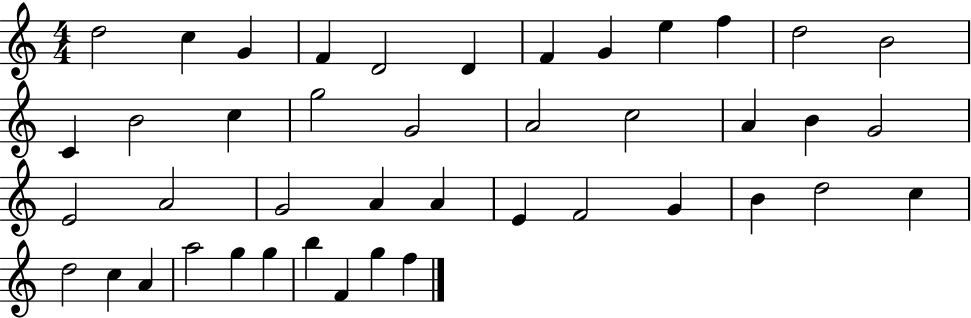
X:1
T:
M:4/4
L:1/8
K:C
d4 c2 G2 | F2 D4 D2 | F2 G2 e2 f2 | d4 B4 |
C2 B4 c2 | g4 G4 | A4 c4 | A2 B2 G4 |
E4 A4 | G4 A2 A2 | E2 F4 G2 | B2 d4 c2 |
d4 c2 A2 | a4 g2 g2 | b2 F2 g2 f2 |]